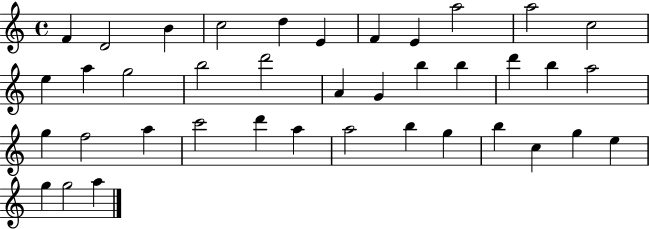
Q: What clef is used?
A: treble